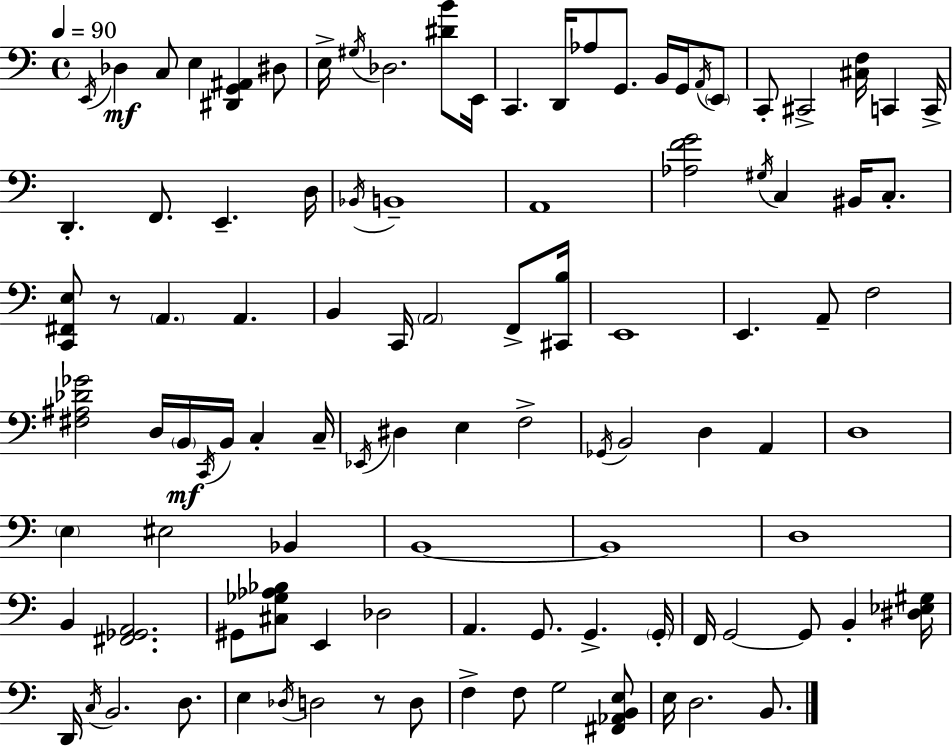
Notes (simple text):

{E2/s} Db3/q C3/e E3/q [D#2,G2,A#2]/q D#3/e E3/s {G#3/s} Db3/h. [D#4,B4]/e E2/s C2/q. D2/s Ab3/e G2/e. B2/s G2/s {A2/s} E2/e C2/e C#2/h [C#3,F3]/s C2/q C2/s D2/q. F2/e. E2/q. D3/s {Bb2/s} B2/w A2/w [Ab3,F4,G4]/h {G#3/s} C3/q B#2/s C3/e. [C2,F#2,E3]/e R/e A2/q. A2/q. B2/q C2/s A2/h F2/e [C#2,B3]/s E2/w E2/q. A2/e F3/h [F#3,A#3,Db4,Gb4]/h D3/s B2/s {C2/s} B2/s C3/q C3/s {Eb2/s} D#3/q E3/q F3/h {Gb2/s} B2/h D3/q A2/q D3/w E3/q E#3/h Bb2/q B2/w B2/w D3/w B2/q [F#2,Gb2,A2]/h. G#2/e [C#3,Gb3,Ab3,Bb3]/e E2/q Db3/h A2/q. G2/e. G2/q. G2/s F2/s G2/h G2/e B2/q [D#3,Eb3,G#3]/s D2/s {C3/s} B2/h. D3/e. E3/q {Db3/s} D3/h R/e D3/e F3/q F3/e G3/h [F#2,Ab2,B2,E3]/e E3/s D3/h. B2/e.